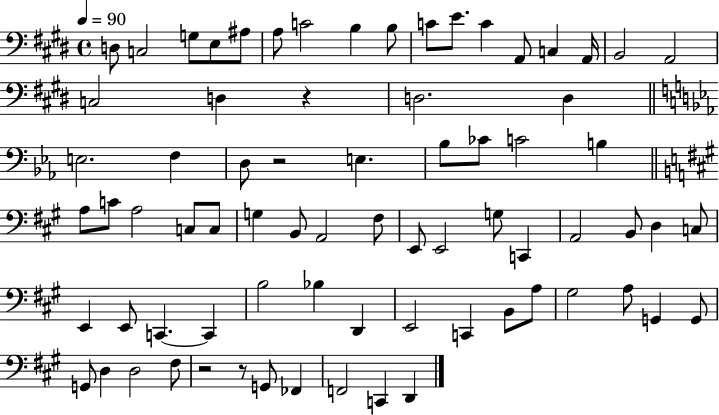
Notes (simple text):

D3/e C3/h G3/e E3/e A#3/e A3/e C4/h B3/q B3/e C4/e E4/e. C4/q A2/e C3/q A2/s B2/h A2/h C3/h D3/q R/q D3/h. D3/q E3/h. F3/q D3/e R/h E3/q. Bb3/e Cb4/e C4/h B3/q A3/e C4/e A3/h C3/e C3/e G3/q B2/e A2/h F#3/e E2/e E2/h G3/e C2/q A2/h B2/e D3/q C3/e E2/q E2/e C2/q. C2/q B3/h Bb3/q D2/q E2/h C2/q B2/e A3/e G#3/h A3/e G2/q G2/e G2/e D3/q D3/h F#3/e R/h R/e G2/e Fb2/q F2/h C2/q D2/q